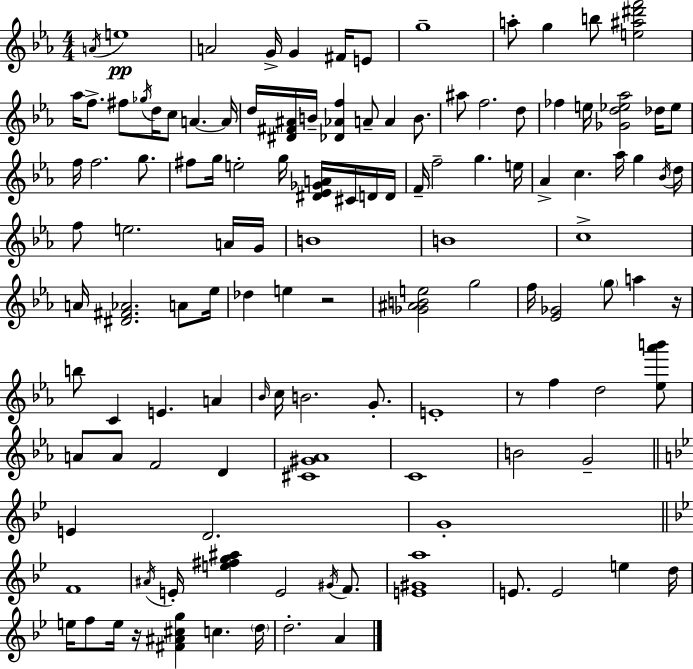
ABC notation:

X:1
T:
M:4/4
L:1/8
K:Eb
{/=A/2} !pp!=e8 | =A4 !accent!G/2 G2 ^F/2 =E | !tenuto!g8 | .=a g2 =b [=e^a^d'f']4 |
a/2 !accent!f3/2 ^f {/_g/2} d/2 c =A3- =A/2 | d/2 [^D^F^A]/2 !tenuto!=B/2 [_D_A=f]2 !tenuto!=A =A2 =B3/2 | ^a f6 d | _f2 =e/2 [_Gd_ea]4 _d/2 _e |
f/2 f6 g3/2 | ^f g/2 .=e4 g/2 [^D_E_G=A]/2 ^C/2 =D/2 =D/2 | !tenuto!F/2 !tenuto!f4 g3 =e/2 | !accent!A2 c3 a/2 g2 {/B/2} d/2 |
f =e6 =A/2 G/2 | =B8 | =B8 | !accent!c8 |
=A/2 [^D^F_A]6 =A e/2 | _d2 =e2 z4 | [_G^A=B=e]4 =g4 | f/2 [E_G]4 =g =a2 z/2 |
=b C2 =E3 =A2 | {B/2} c/2 =B6 .G3/2 | .=E8 | z f2 d4 [ea'=b'] |
=A =A F4 D2 | [^C^GA]8 | C8 | =B4 !tenuto!G4 ||
K:Bb
=E2 D6 | .G8 ||
K:Gm
F8 | {/^A/2} .=E/2 [=e^fg^a]2 =E4 {/^G/2} =F3/2 | [=E^Ga]8 | =E3/2 =E4 =e2 d/2 |
=e/2 f =e/2 z/2 [^F^A^cg]2 =c3 d/2 | .d6 A2 |]